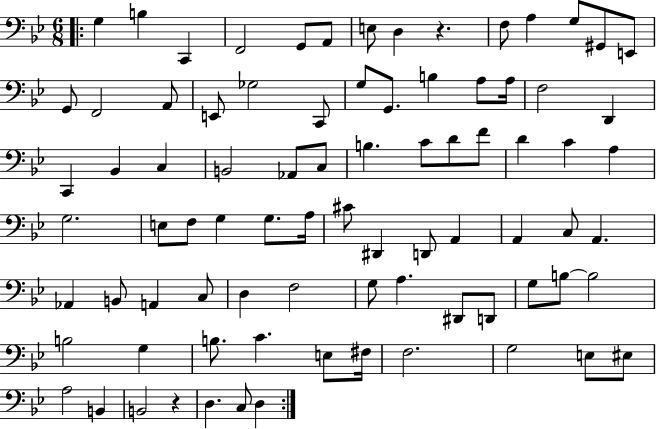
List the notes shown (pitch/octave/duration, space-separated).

G3/q B3/q C2/q F2/h G2/e A2/e E3/e D3/q R/q. F3/e A3/q G3/e G#2/e E2/e G2/e F2/h A2/e E2/e Gb3/h C2/e G3/e G2/e. B3/q A3/e A3/s F3/h D2/q C2/q Bb2/q C3/q B2/h Ab2/e C3/e B3/q. C4/e D4/e F4/e D4/q C4/q A3/q G3/h. E3/e F3/e G3/q G3/e. A3/s C#4/e D#2/q D2/e A2/q A2/q C3/e A2/q. Ab2/q B2/e A2/q C3/e D3/q F3/h G3/e A3/q. D#2/e D2/e G3/e B3/e B3/h B3/h G3/q B3/e. C4/q. E3/e F#3/s F3/h. G3/h E3/e E#3/e A3/h B2/q B2/h R/q D3/q. C3/e D3/q